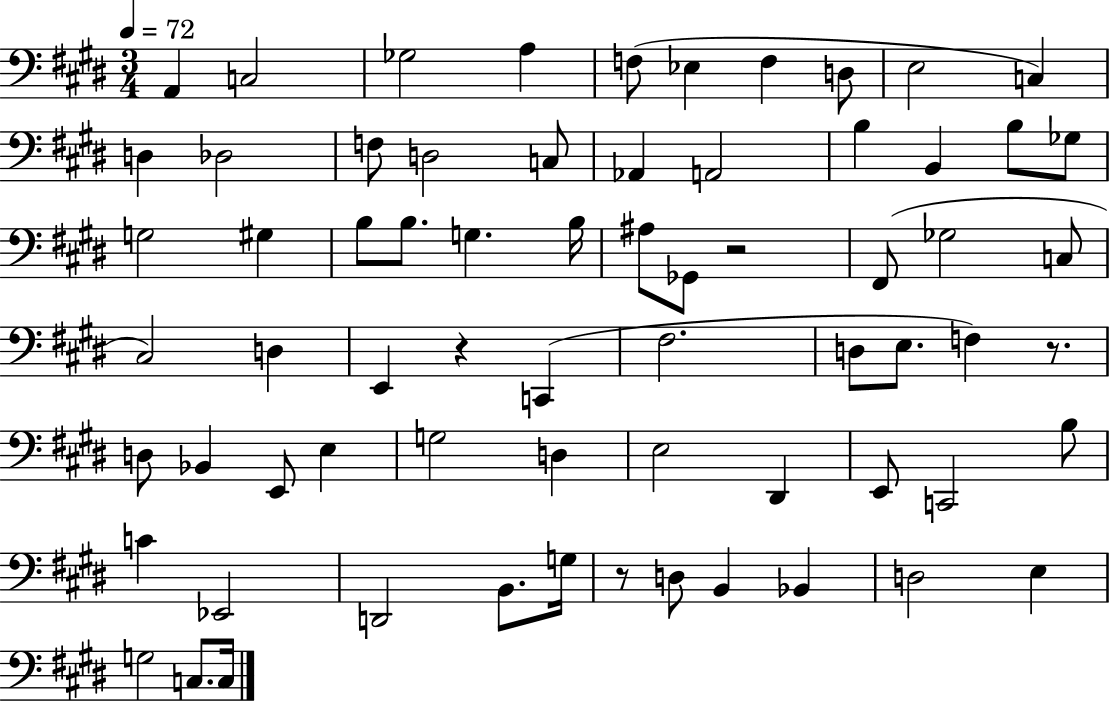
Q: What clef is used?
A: bass